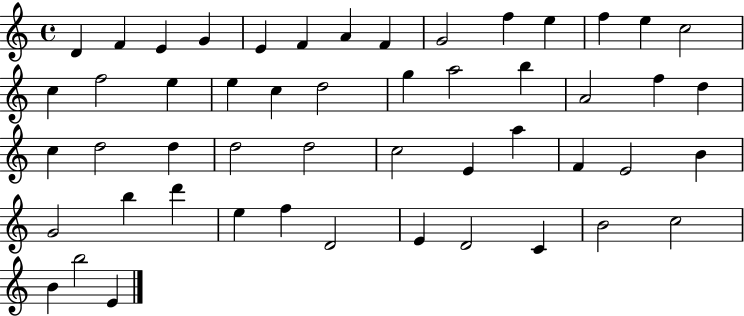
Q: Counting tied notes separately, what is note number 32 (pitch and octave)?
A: C5